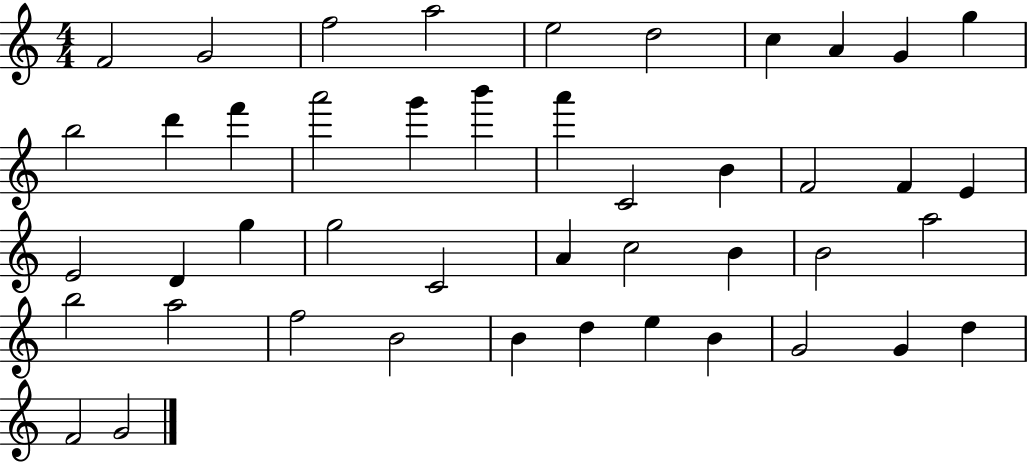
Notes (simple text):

F4/h G4/h F5/h A5/h E5/h D5/h C5/q A4/q G4/q G5/q B5/h D6/q F6/q A6/h G6/q B6/q A6/q C4/h B4/q F4/h F4/q E4/q E4/h D4/q G5/q G5/h C4/h A4/q C5/h B4/q B4/h A5/h B5/h A5/h F5/h B4/h B4/q D5/q E5/q B4/q G4/h G4/q D5/q F4/h G4/h